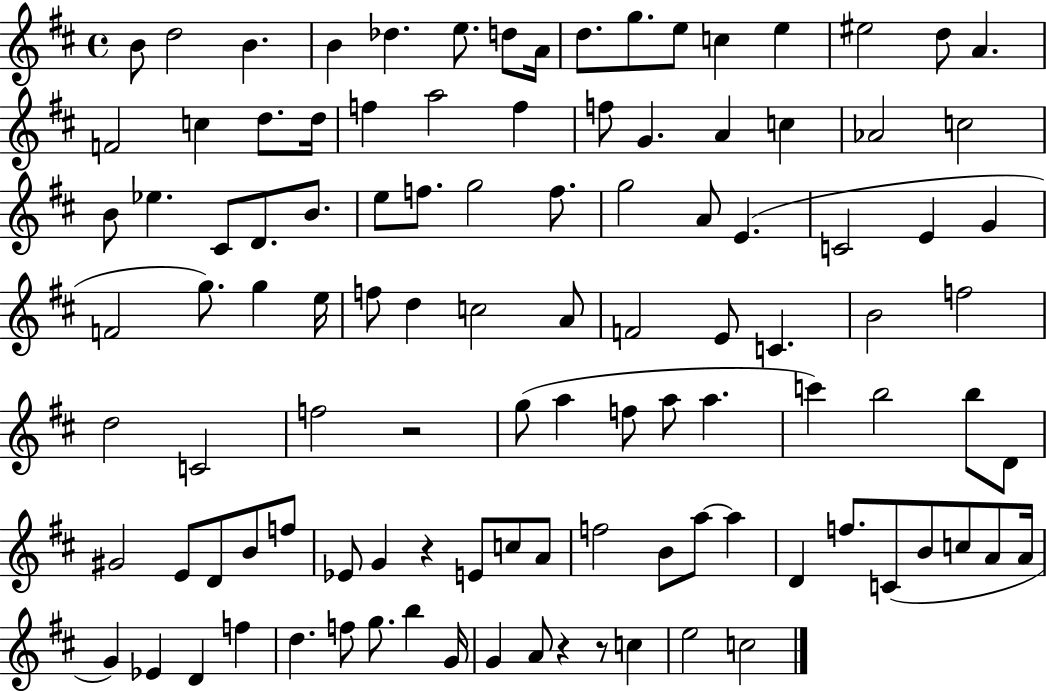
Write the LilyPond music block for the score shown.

{
  \clef treble
  \time 4/4
  \defaultTimeSignature
  \key d \major
  b'8 d''2 b'4. | b'4 des''4. e''8. d''8 a'16 | d''8. g''8. e''8 c''4 e''4 | eis''2 d''8 a'4. | \break f'2 c''4 d''8. d''16 | f''4 a''2 f''4 | f''8 g'4. a'4 c''4 | aes'2 c''2 | \break b'8 ees''4. cis'8 d'8. b'8. | e''8 f''8. g''2 f''8. | g''2 a'8 e'4.( | c'2 e'4 g'4 | \break f'2 g''8.) g''4 e''16 | f''8 d''4 c''2 a'8 | f'2 e'8 c'4. | b'2 f''2 | \break d''2 c'2 | f''2 r2 | g''8( a''4 f''8 a''8 a''4. | c'''4) b''2 b''8 d'8 | \break gis'2 e'8 d'8 b'8 f''8 | ees'8 g'4 r4 e'8 c''8 a'8 | f''2 b'8 a''8~ a''4 | d'4 f''8. c'8( b'8 c''8 a'8 a'16 | \break g'4) ees'4 d'4 f''4 | d''4. f''8 g''8. b''4 g'16 | g'4 a'8 r4 r8 c''4 | e''2 c''2 | \break \bar "|."
}